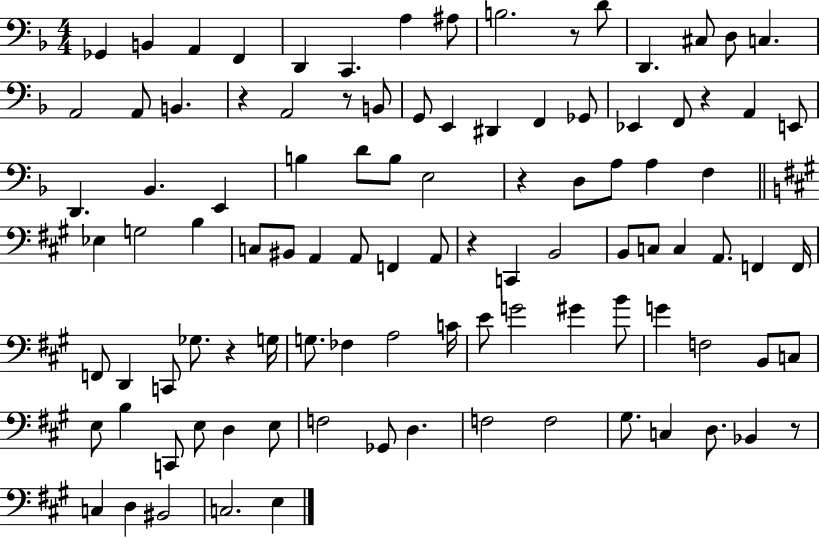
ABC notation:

X:1
T:
M:4/4
L:1/8
K:F clef=bass
_G,,2 =B,,2 A,,2 F,,2 | D,,2 C,,3 A,2 ^A, | =B,6 z D | D,,3 ^C, D, =C,3 |
A,,4 A,, =B,,3 | z2 A,,4 z =B,, | G,, E,,2 ^D,,2 F,,2 _G,, | _E,,2 F,, z2 A,,2 =E,, |
D,,3 B,,3 E,,2 | =B,2 D =B, E,4 | z2 D, A, A,2 F,2 ||
K:A clef=bass
_E,2 =G,4 B,2 | =C, ^B,, A,,2 A,, =F,,2 A,, | z2 =C,,2 B,,4 | B,, =C, =C,2 A,,3/2 =F,,2 =F,,/2 |
=F,, D,,2 =C,, _G,3/2 z2 =G,/2 | =G,3/2 _F,2 A,4 =C/2 | E =G4 ^G2 B | =G2 =F,4 B,, =C, |
E, B,2 =C,, E, D,2 E, | =F,4 _G,, D,3 | =F,4 =F,4 | G,3/2 =C,2 D,3/2 _B,,2 z |
=C,2 D,2 ^B,,4 | =C,6 E,2 |]